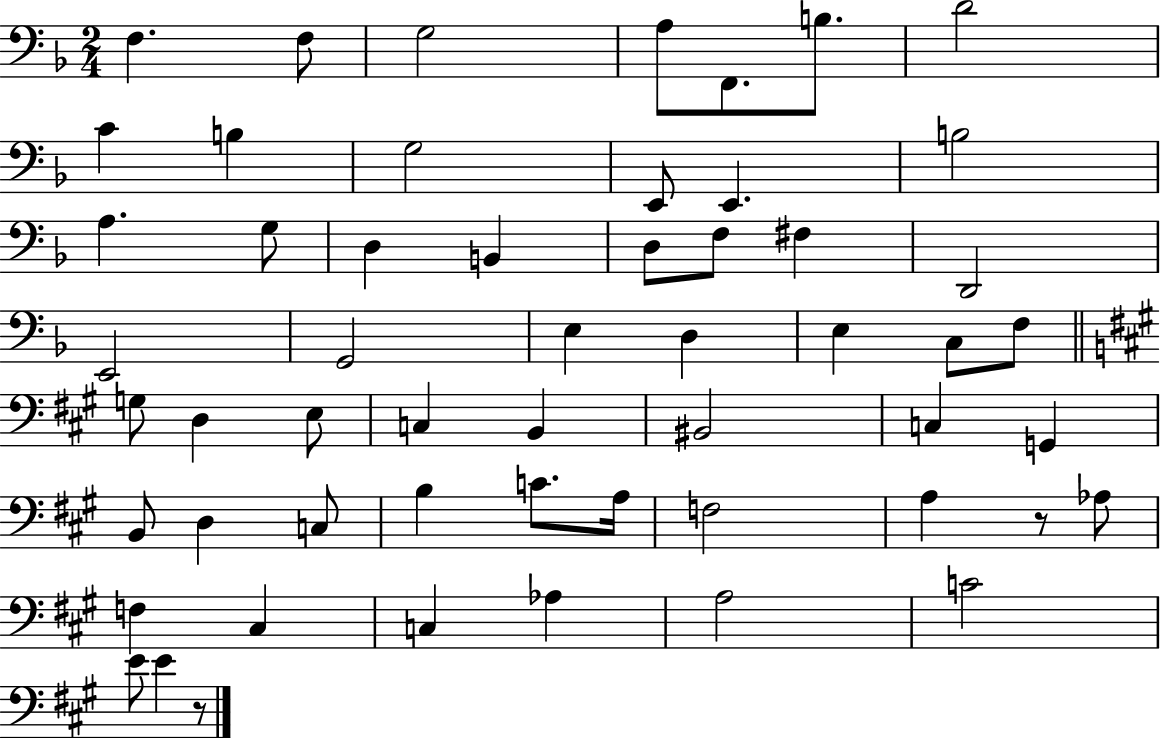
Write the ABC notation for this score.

X:1
T:
M:2/4
L:1/8
K:F clef=bass
F,3 F, | G,4 | A, F,,3/2 =B,3/2 | D4 |
C2 =B,2 | G,4 | E,, E,,3 | =B,4 |
A,3 G, | D,2 =B,,2 | D, F, ^F,2 | D,,4 |
E,,4 | G,,4 | E,2 D,2 | E,2 C, F, ||
K:A clef=bass
=G, D,2 E, | =C,2 B,,2 | ^B,,4 | =C,2 =G,,2 |
B,, D,2 =C, | B,2 =C3/2 A,/2 | =F,4 | A,2 z _A, |
=F,2 C,2 | =C,2 _A,2 | A,4 | =C4 |
E E2 z |]